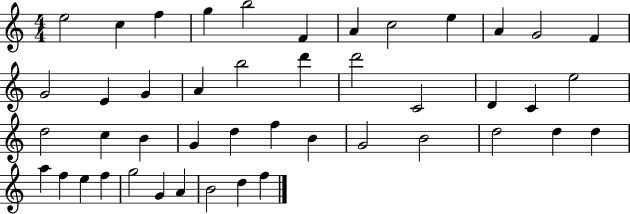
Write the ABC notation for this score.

X:1
T:
M:4/4
L:1/8
K:C
e4 c2 f2 | g2 b4 F2 | A2 c4 e2 | A2 G4 F2 |
G4 E2 G2 | A2 b4 d'2 | d'4 C4 | D2 C2 e4 |
d4 c2 B2 | G2 d2 f2 B2 | G4 B4 | d4 d2 d2 |
a2 f2 e2 f2 | g4 G2 A2 | B4 d2 f2 |]